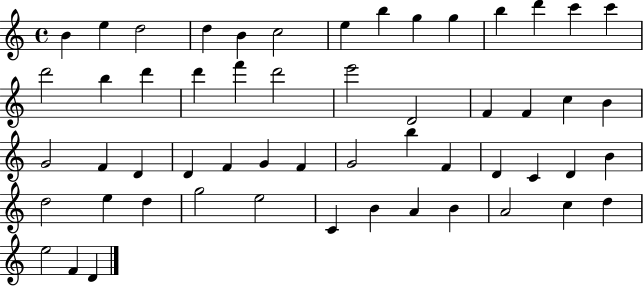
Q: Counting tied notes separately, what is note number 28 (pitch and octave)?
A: F4